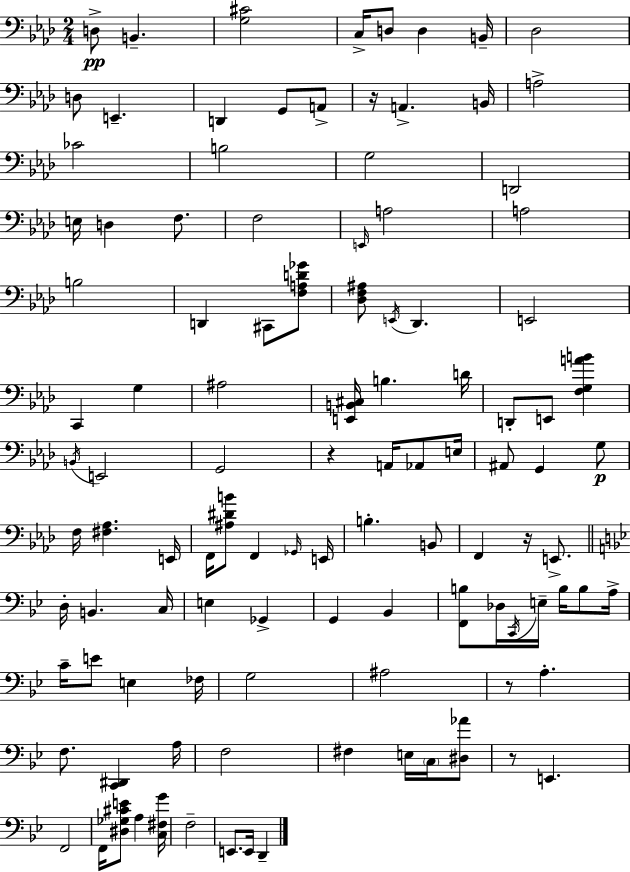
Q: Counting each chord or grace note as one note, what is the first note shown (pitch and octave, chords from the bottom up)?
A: D3